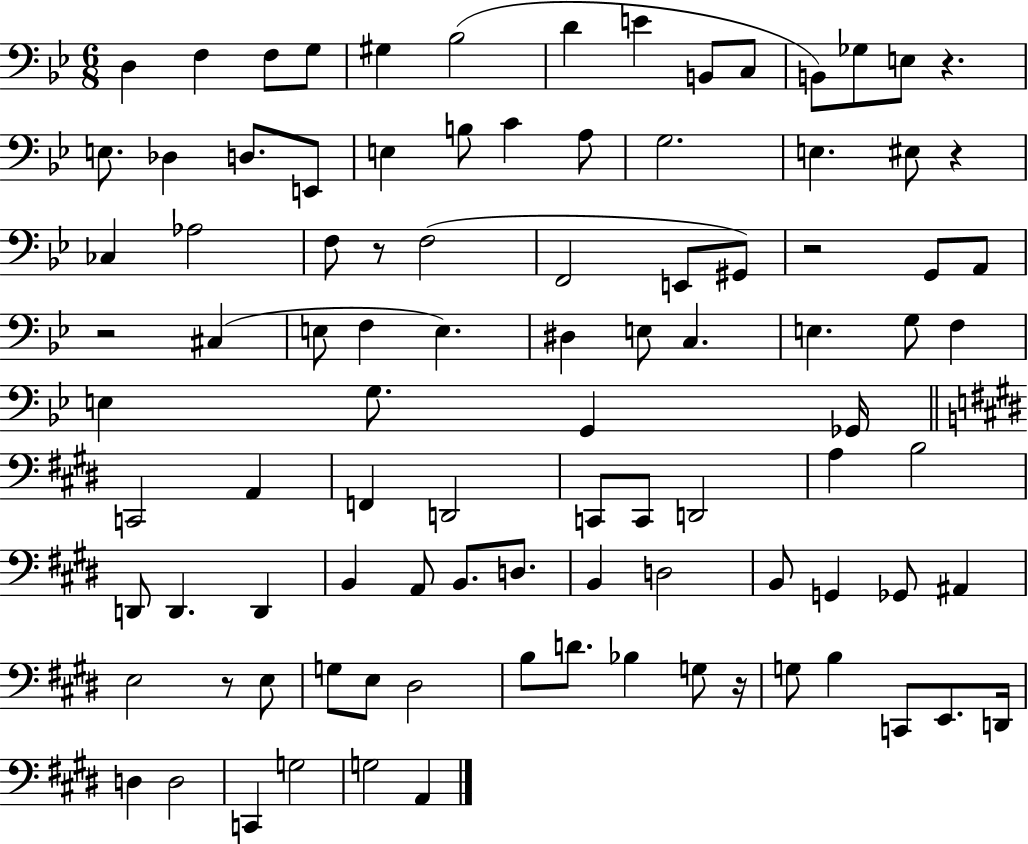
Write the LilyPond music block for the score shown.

{
  \clef bass
  \numericTimeSignature
  \time 6/8
  \key bes \major
  d4 f4 f8 g8 | gis4 bes2( | d'4 e'4 b,8 c8 | b,8) ges8 e8 r4. | \break e8. des4 d8. e,8 | e4 b8 c'4 a8 | g2. | e4. eis8 r4 | \break ces4 aes2 | f8 r8 f2( | f,2 e,8 gis,8) | r2 g,8 a,8 | \break r2 cis4( | e8 f4 e4.) | dis4 e8 c4. | e4. g8 f4 | \break e4 g8. g,4 ges,16 | \bar "||" \break \key e \major c,2 a,4 | f,4 d,2 | c,8 c,8 d,2 | a4 b2 | \break d,8 d,4. d,4 | b,4 a,8 b,8. d8. | b,4 d2 | b,8 g,4 ges,8 ais,4 | \break e2 r8 e8 | g8 e8 dis2 | b8 d'8. bes4 g8 r16 | g8 b4 c,8 e,8. d,16 | \break d4 d2 | c,4 g2 | g2 a,4 | \bar "|."
}